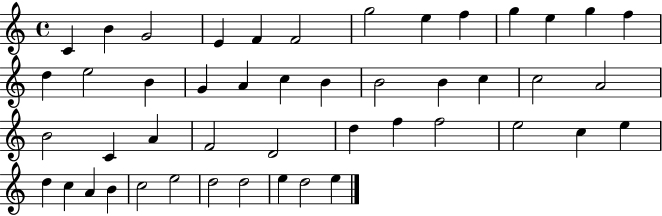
C4/q B4/q G4/h E4/q F4/q F4/h G5/h E5/q F5/q G5/q E5/q G5/q F5/q D5/q E5/h B4/q G4/q A4/q C5/q B4/q B4/h B4/q C5/q C5/h A4/h B4/h C4/q A4/q F4/h D4/h D5/q F5/q F5/h E5/h C5/q E5/q D5/q C5/q A4/q B4/q C5/h E5/h D5/h D5/h E5/q D5/h E5/q